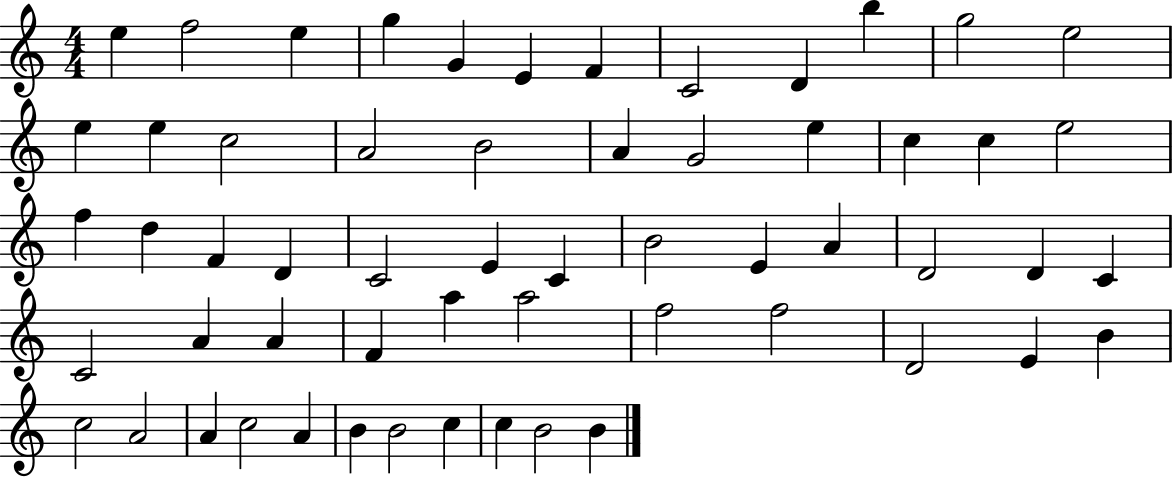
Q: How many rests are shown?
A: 0